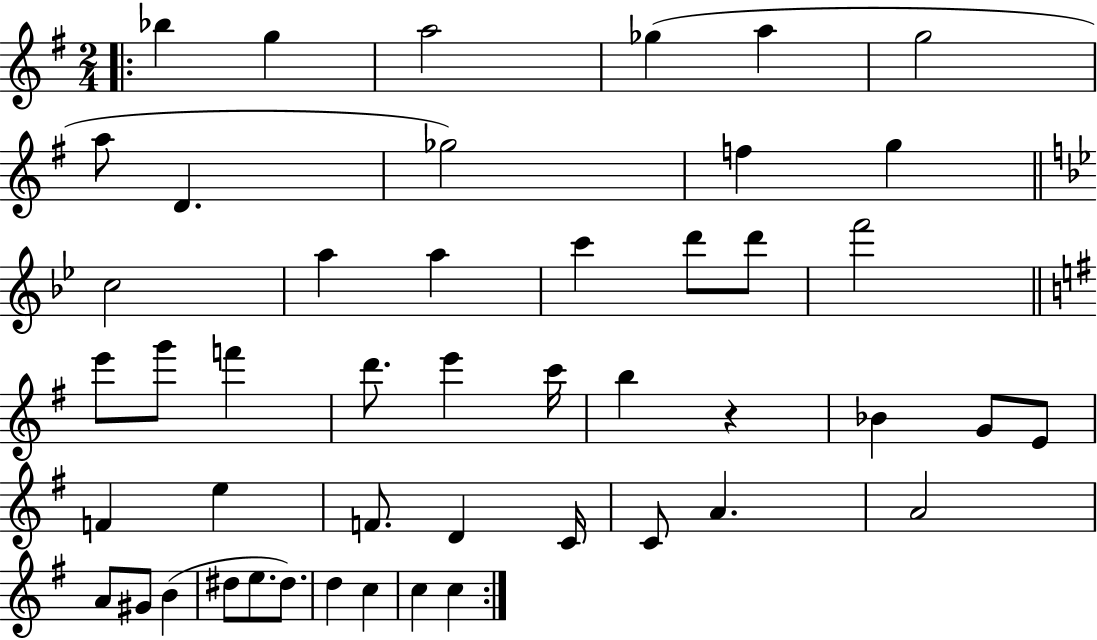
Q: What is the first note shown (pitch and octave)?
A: Bb5